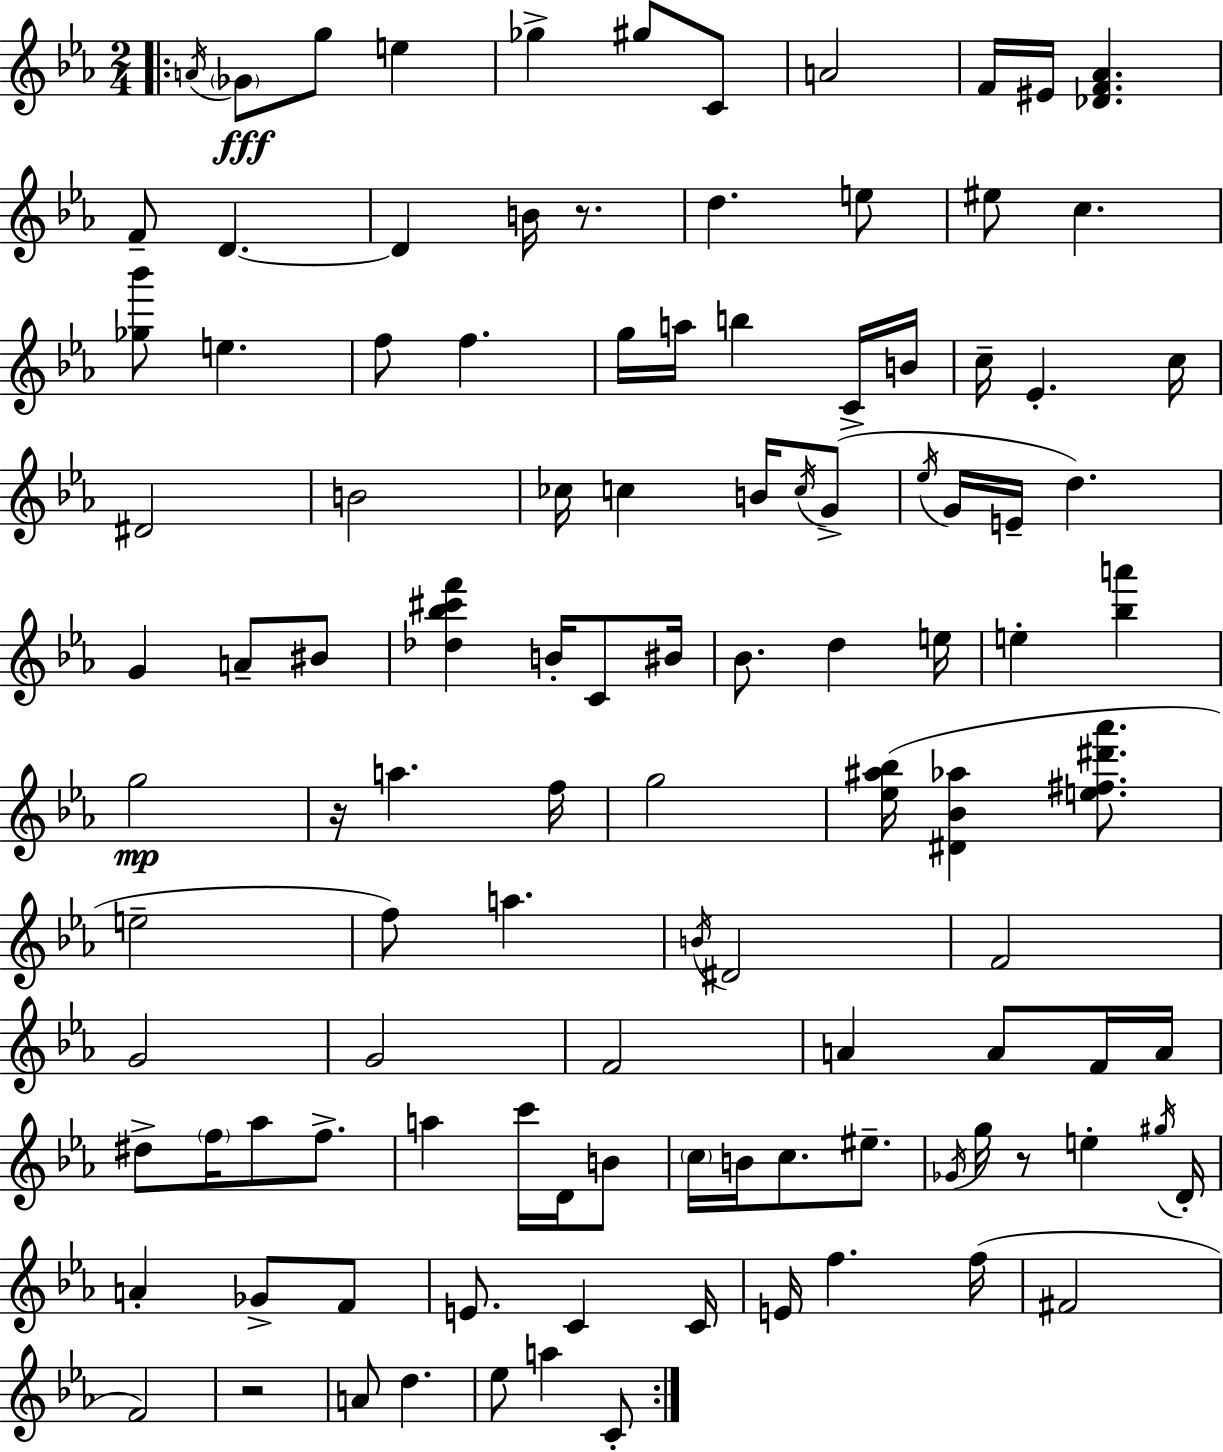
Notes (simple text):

{A4/s} Gb4/e G5/e E5/q Gb5/q G#5/e C4/e A4/h F4/s E#4/s [Db4,F4,Ab4]/q. F4/e D4/q. D4/q B4/s R/e. D5/q. E5/e E#5/e C5/q. [Gb5,Bb6]/e E5/q. F5/e F5/q. G5/s A5/s B5/q C4/s B4/s C5/s Eb4/q. C5/s D#4/h B4/h Cb5/s C5/q B4/s {C5/s} G4/e {Eb5/s} G4/s E4/s D5/q. G4/q A4/e B#4/e [Db5,Bb5,C#6,F6]/q B4/s C4/e B#4/s Bb4/e. D5/q E5/s E5/q [Bb5,A6]/q G5/h R/s A5/q. F5/s G5/h [Eb5,A#5,Bb5]/s [D#4,Bb4,Ab5]/q [E5,F#5,D#6,Ab6]/e. E5/h F5/e A5/q. {B4/s} D#4/h F4/h G4/h G4/h F4/h A4/q A4/e F4/s A4/s D#5/e F5/s Ab5/e F5/e. A5/q C6/s D4/s B4/e C5/s B4/s C5/e. E#5/e. {Gb4/s} G5/s R/e E5/q {G#5/s} D4/s A4/q Gb4/e F4/e E4/e. C4/q C4/s E4/s F5/q. F5/s F#4/h F4/h R/h A4/e D5/q. Eb5/e A5/q C4/e